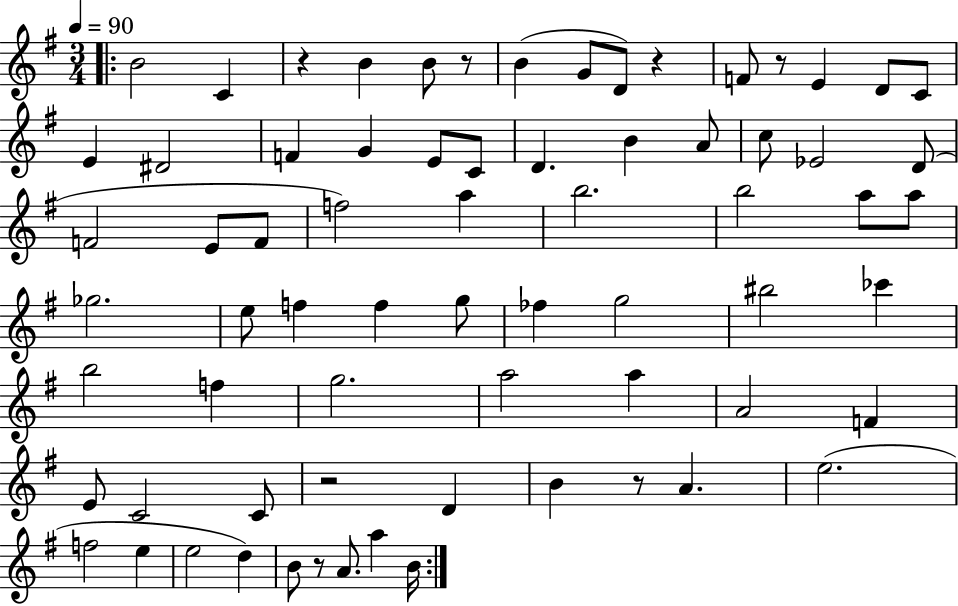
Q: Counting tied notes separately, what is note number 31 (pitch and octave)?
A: A5